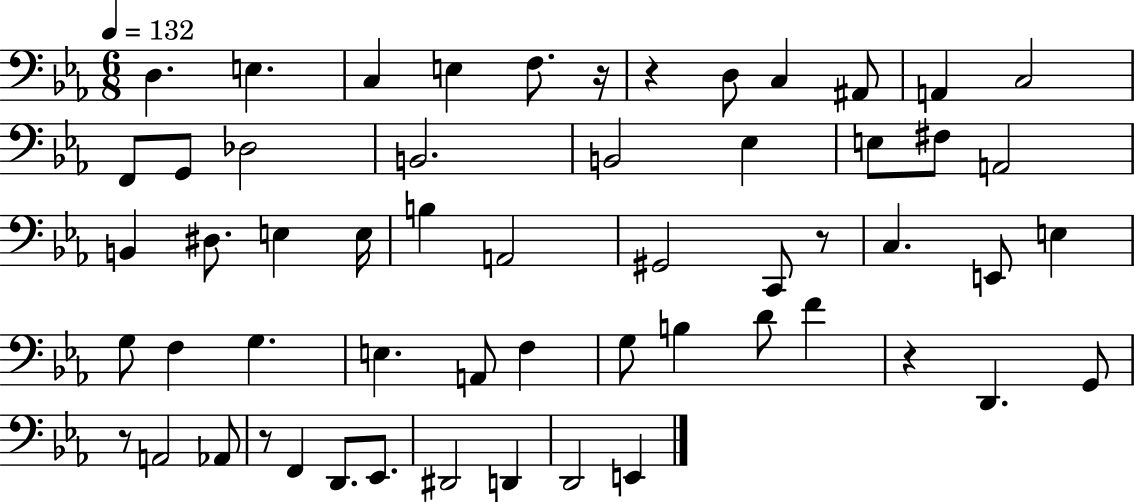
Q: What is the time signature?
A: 6/8